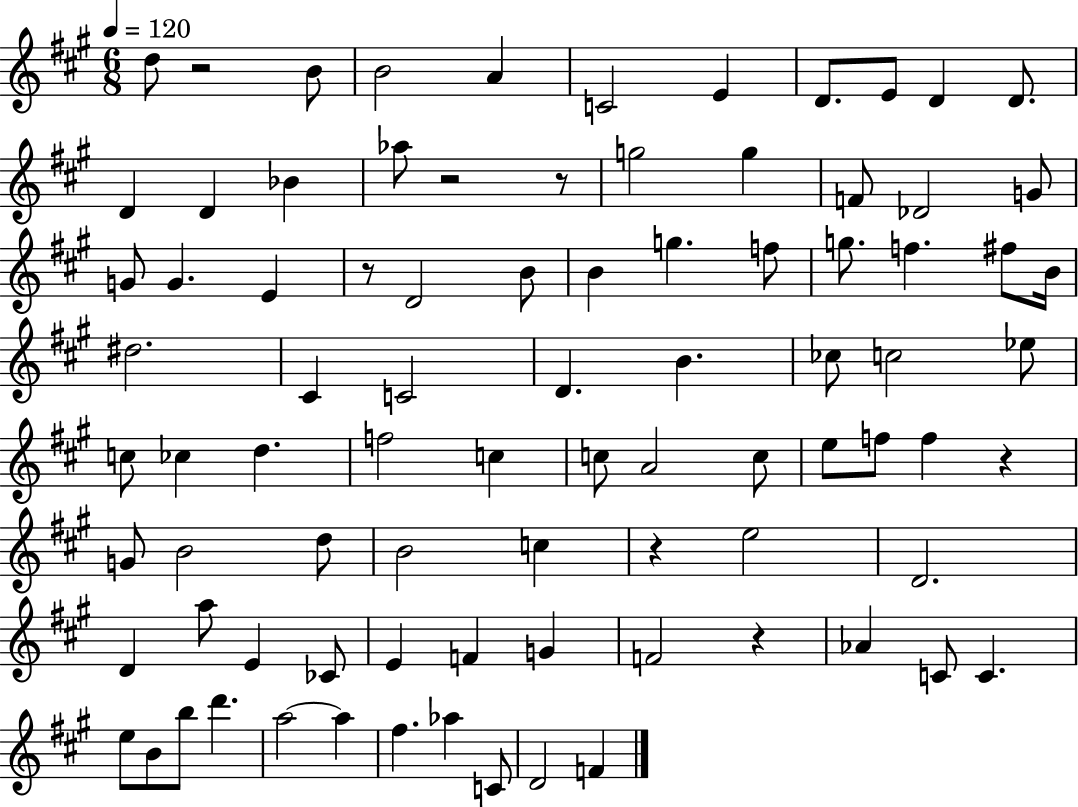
X:1
T:
M:6/8
L:1/8
Q:1/4=120
K:A
d z4 B | B4 A2 | =C4 E2 | D3/2 E D2 D3/2 |
D2 D2 _B2 | _a z4 z | =g4 =g2 | =F _D4 =G |
=G =G3 E2 | z D4 B | B2 =g3 =f | =g3/2 =f3 ^f B/2 |
^d6 | C2 =C4 | D3 B3 | _c =c4 _e |
=c _c2 d3 | =f4 =c2 | =c A4 =c | e =f =f2 z2 |
=G B4 d | B4 =c2 | z2 e4 | D6 |
D2 a E2 _C | E2 =F2 =G2 | =F4 z2 | _A2 =C =C3 |
e B b d'3 | a4- a2 | f3 _a2 =C | D4 =F2 |]